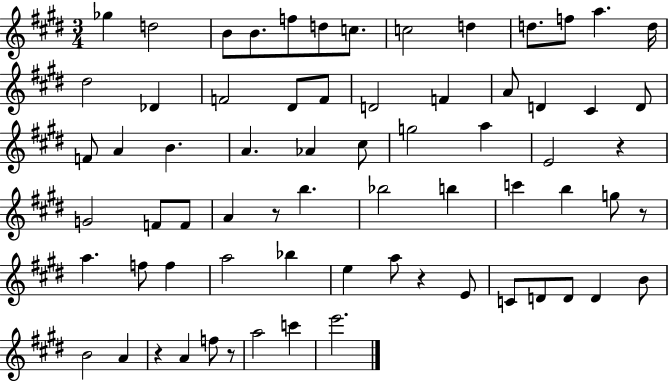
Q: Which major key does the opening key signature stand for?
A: E major